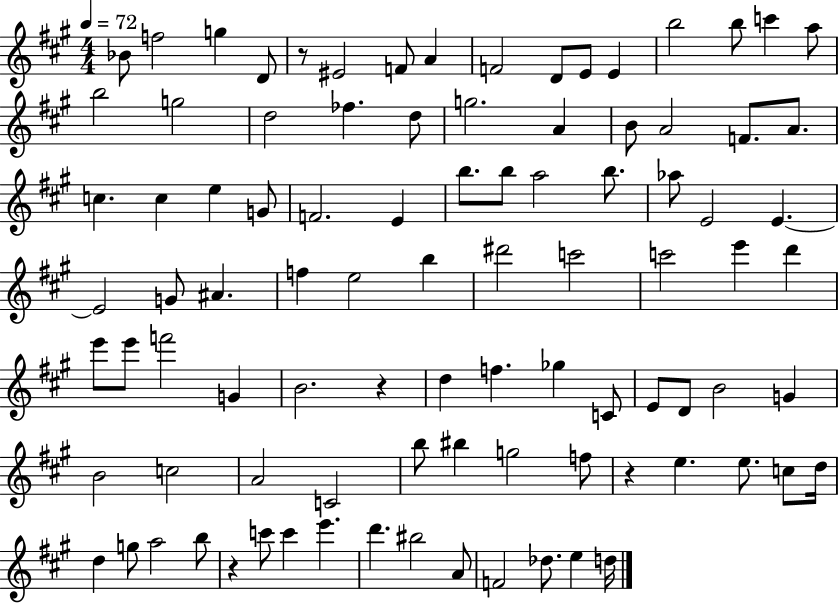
X:1
T:
M:4/4
L:1/8
Q:1/4=72
K:A
_B =f4 =g2 D | z ^E4 =F A2 | =F4 D E E2 | b4 b =c'2 a |
b4 =g4 | d4 _f3 d | =g6 A2 | B A4 =F3/2 A3/2 |
=c3 =c2 e2 =G | =F6 E2 | b3/2 b a4 b3/2 | _a E4 E3- |
E4 =G ^A3 | =f2 e4 b2 | ^d'4 =c'4 | =c'4 e'2 d'2 |
e' e' =f'4 =G2 | B6 z2 | d2 =f3 _g2 =C | E D B4 =G2 |
B4 =c4 | A4 =C4 | b ^b2 =g4 =f | z2 e3 e3/2 =c d/2 |
d2 =g a4 b | z2 =c' =c'2 e'3 | d'3 ^b4 A | =F4 _d3/2 e2 =d/2 |]